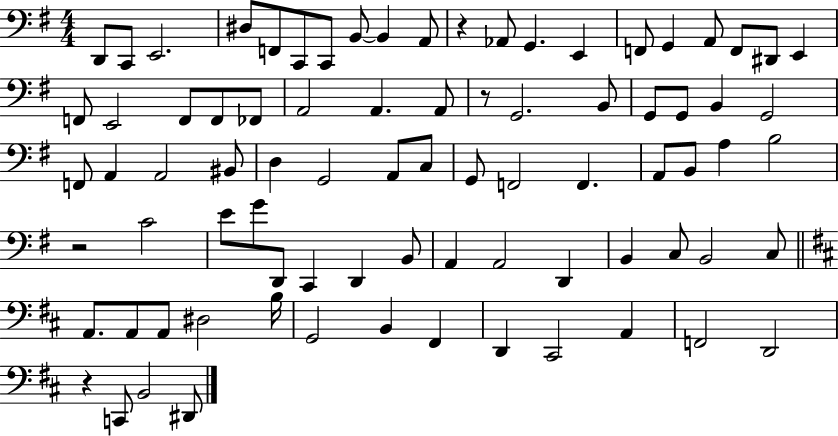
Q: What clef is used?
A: bass